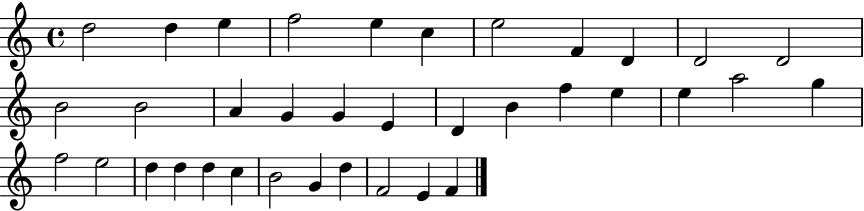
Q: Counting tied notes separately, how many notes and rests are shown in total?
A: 36